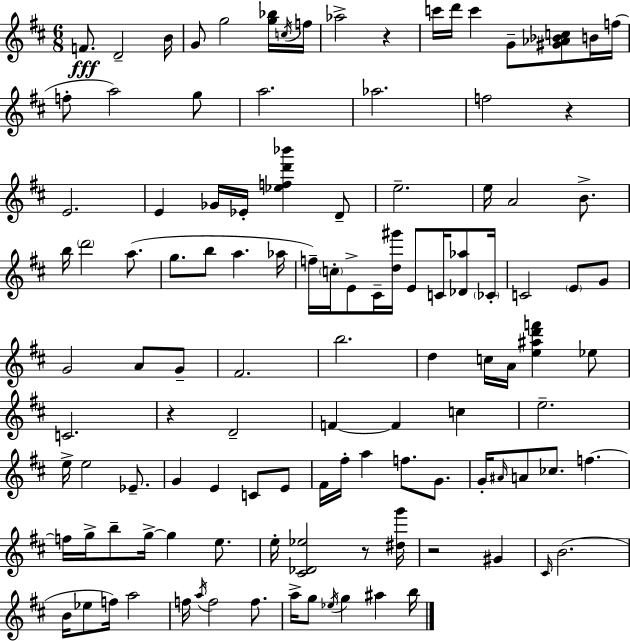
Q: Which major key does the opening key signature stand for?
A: D major